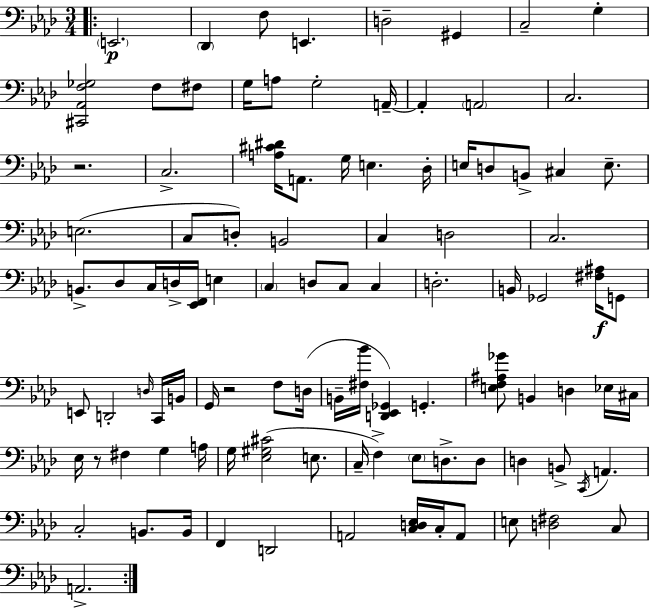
X:1
T:
M:3/4
L:1/8
K:Ab clef=bass
|: !p!=E,,6 | D,,2 F, =E,,3 | !tenuto!=D,4 ^G,,2 | !tenuto!C,4 .G,2 |
[^C,,A,,F,_G,]4 F, ^F, | G,/2 =A, .G,4 !tenuto!=A,,/2- | .=A,,2 =A,,4 | C,6 |
z6 | !accent!C,6 | [=A,^C^D]/2 =A,,3/2 G,/2 =E,3 ._D,/2 | =E,/2 =D, !accent!=B,, ^C,2 !tenuto!=E,3/2 |
(=E,6 | C, .=D,) =B,,4 | C,2 =D,4 | C,6 |
!accent!=B,,3/2 D, C,/2 !accent!=D,/2 [E,,F,,]/2 =E,2 | C,2 =D, C, C,2 | .=D,6 | =B,,/2 _G,,4 !f![^F,^A,]/2 =G,, |
=E,, .=D,,4 {=D,/2} C,,/2 =B,,/2 | G,,/2 z4 F, (=D,/2 | !tenuto!=B,,/2 [^F,_B]/2 [=D,,E,,_G,,]2) .=G,,3 | [=E,F,^A,_G] =B,,2 =D,2 _E,/2 ^C,/2 |
E,/2 z ^F,2 G,2 =A,/2 | G,/2 ([E,^G,^C]4 =E,3/2 | !tenuto!C,/2 !accent!F,2) E, !accent!=D,3/2 =D, | =D,2 !accent!=B,, {/C,,/2} =A,,3 |
.C,4 =B,,3/2 =B,,/2 | F,,2 =D,,4 | =A,,4 [C,=D,E,]/2 .C,/2 =A,, | =E, [=D,^F,]4 C, |
!accent!=A,,6 :|